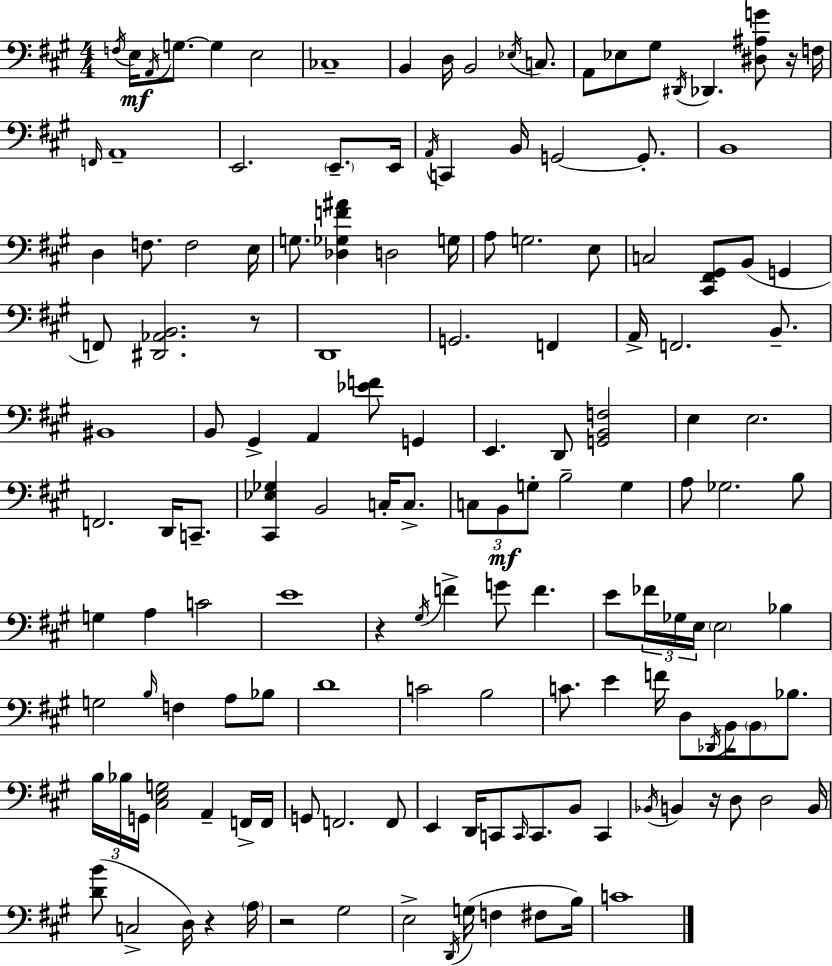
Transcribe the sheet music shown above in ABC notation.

X:1
T:
M:4/4
L:1/8
K:A clef=bass
{/=F,/2} !mf!E,/2 {/A,,/2} =G,3/2- =G,2 E,4 | !tenuto!_C,8 | B,,2 D,/2 B,,4 {/_E,/2} =C,3/2 | A,, _E, G, {/^D,,/2} _D,,3 [^D,^A,=G] z/2 =F,/2 |
{=F,,/2} !tenuto!A,,8 | E,,6 !tenuto!E,,3/2 E,,/2 | {/A,,/2} =C,,2 B,,/2 =G,,4- .=G,,3/2 | B,,8 |
D,2 =F,3/2 =F,4 E,/2 | =G,3/2 [_D,_G,=F^A]2 =D,4 =G,/2 | A, =G,6 E, | =C,4 [^C,,F,,G,,] (B,, =G,,2 |
=F,,) [^D,,_A,,B,,]6 z | D,,8 | =G,,6 =F,,2 | !accent!A,,/2 =F,,6 !tenuto!B,,3/2 |
^B,,8 | B,, !accent!G,,2 A,,2 [_E=F] =G,,2 | E,,3 D,, [=G,,B,,=F,]4 | E,2 E,6 |
=F,,6 D,,/2 !tenuto!=C,,3/2 | [C,,_E,_G,]2 B,,4 .=C,/2 !accent!=C,3/2 | (3=C, !mf!B,, .=G, !tenuto!B,4 =G,2 | A, _G,6 B, |
=G,2 A,2 =C4 | E8 | z2 {/G,/2} !accent!=F2 =G =F3 | E (3_F/2 _G,/2 E,/2 E,4 _B,2 |
=G,4 {B,/2} =F,2 A, _B, | D8 | =C4 B,4 | =C3/2 E2 =F/2 D, {/_D,,/2} B,,/2 B,, _B,3/2 |
(3B,/2 _B,/2 =G,,/2 [C,E,=G,]4 !tenuto!A,,2 !accent!=F,,/2 =F,,/2 | =G,, =F,,6 =F,, | E,,2 D,,/2 =C,, {=C,,/2} =C,,3/2 B,, =C,,2 | {/_B,,/2} =B,,2 z/2 D, D,4 =B,,/2 |
([DB] !accent!=C,4 D,/2) z2 A,/2 | z4 G,4 | !accent!E,4 {/D,,/2} (=G,/2 =F,2 ^F, B,/2) | =C8 |]